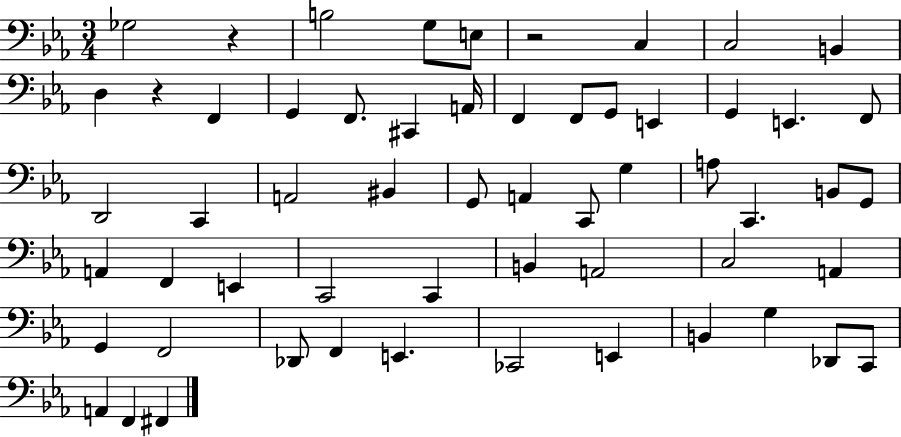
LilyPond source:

{
  \clef bass
  \numericTimeSignature
  \time 3/4
  \key ees \major
  ges2 r4 | b2 g8 e8 | r2 c4 | c2 b,4 | \break d4 r4 f,4 | g,4 f,8. cis,4 a,16 | f,4 f,8 g,8 e,4 | g,4 e,4. f,8 | \break d,2 c,4 | a,2 bis,4 | g,8 a,4 c,8 g4 | a8 c,4. b,8 g,8 | \break a,4 f,4 e,4 | c,2 c,4 | b,4 a,2 | c2 a,4 | \break g,4 f,2 | des,8 f,4 e,4. | ces,2 e,4 | b,4 g4 des,8 c,8 | \break a,4 f,4 fis,4 | \bar "|."
}